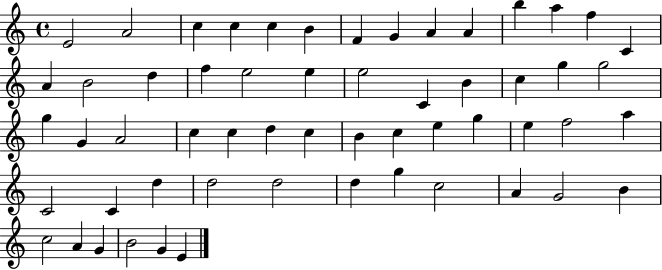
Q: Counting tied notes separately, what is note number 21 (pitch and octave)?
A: E5